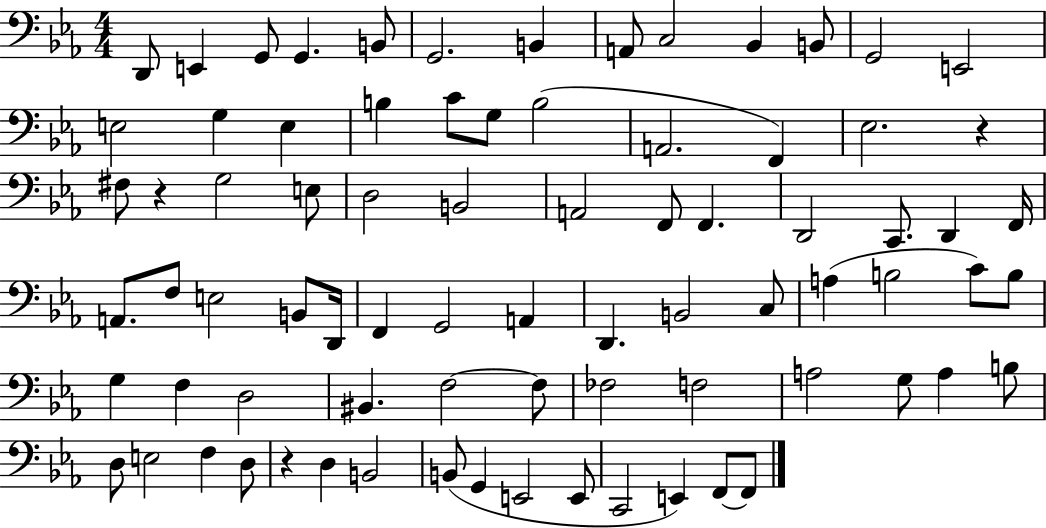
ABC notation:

X:1
T:
M:4/4
L:1/8
K:Eb clef=bass
D,, =E,,2 G,, G,,3 =B,, | G,,6 =B,,2 | =A,, C,4 B,,2 =B,, | G,,4 =E,,4 |
=E,4 G,2 =E,2 | =B,2 C G, (=B,4 | =A,,6 F,,2) | E,6 z2 |
^F, z2 G,4 =E, | D,4 =B,,4 | =A,,4 F,, F,,3 | D,,4 C,,3/2 D,,2 F,,/2 |
=A,,3/2 F, =E,4 =B,, D,,/2 | F,,2 G,,4 =A,,2 | D,,3 =B,,4 C, | (=A,2 =B,4 C) =B, |
G,2 F,2 D,4 | ^B,,3 F,4- F, | _F,4 =F,4 | =A,4 G, =A,2 =B, |
D, =E,4 F,2 D, | z2 D,2 =B,,4 | (=B,, G,,2 =E,,4 =E,, | C,,4 =E,,2) F,,- F,, |]